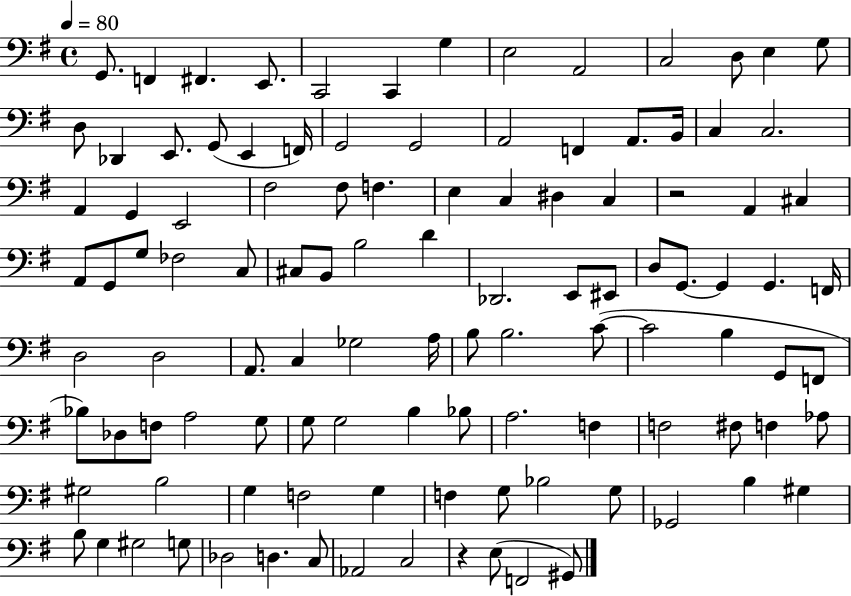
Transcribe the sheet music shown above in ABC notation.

X:1
T:
M:C
L:1/8
Q:1/4=80
K:G clef=bass
G,,3/2 =F,,2 ^F,,3 E,,3/2 | C,,4 C,,2 G,2 | E,4 A,,4 | C,4 D, E,2 G, |
D, _D,,2 E,,3/2 (G,, E,,2 =F,,/2) | G,,4 G,,4 | A,,4 =F,,2 A,,3/2 B,,/2 | C,2 C,6 |
A,,2 G,,2 E,,4 | F,4 F, =F,3 | E,2 C,2 ^D,2 C,2 | z4 A,,2 ^C,2 |
A,, G,, G, _F,4 C, | ^C, B,, B,4 D2 | _D,,6 E,, ^E,, | D, G,,3/2- G,,2 G,,3 =F,,/2 |
D,4 D,4 | A,,3/2 C,2 _G,4 A,/2 | B, B,6 (C- | C4 B,2 G,, =F,, |
_B,) _D, =F, A,4 G, | G, G,4 B,2 _B, | A,6 =F,2 | =F,4 ^F, =F,2 _A, |
^G,4 B,4 | G,2 =F,4 G,2 | =F,2 G, _B,4 G, | _G,,4 B,2 ^G,2 |
B, G,2 ^G,4 =G, | _D,4 =D,3 C, | _A,,4 C,4 | z2 (E, =F,,4 ^G,,) |]